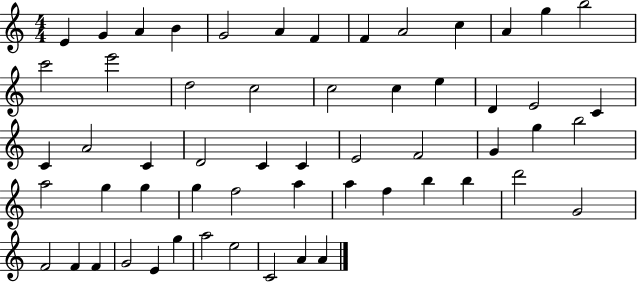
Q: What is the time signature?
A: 4/4